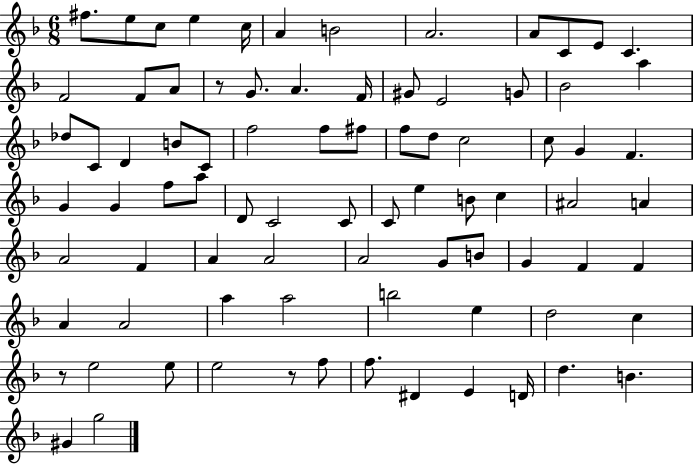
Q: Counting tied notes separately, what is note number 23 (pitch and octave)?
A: A5